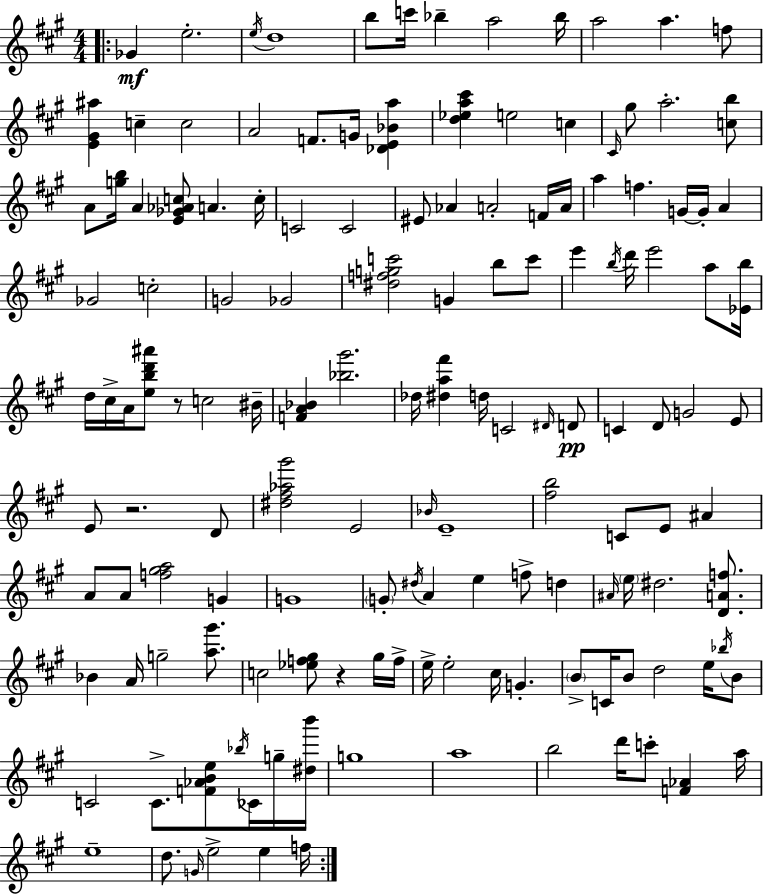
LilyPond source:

{
  \clef treble
  \numericTimeSignature
  \time 4/4
  \key a \major
  \repeat volta 2 { \bar ".|:" ges'4\mf e''2.-. | \acciaccatura { e''16 } d''1 | b''8 c'''16 bes''4-- a''2 bes''16 | a''2 a''4. f''8 | \break <e' gis' ais''>4 c''4-- c''2 | a'2 f'8. g'16 <des' e' bes' a''>4 | <d'' ees'' a'' cis'''>4 e''2 c''4 | \grace { cis'16 } gis''8 a''2.-. <c'' b''>8 | \break a'8 <g'' b''>16 a'4 <e' ges' aes' c''>8 a'4. c''16-. | c'2 c'2 | eis'8 aes'4 a'2-. f'16 a'16 | a''4 f''4. g'16~ g'16-. a'4 | \break ges'2 c''2-. | g'2 ges'2 | <dis'' f'' g'' c'''>2 g'4 b''8 c'''8 | e'''4 \acciaccatura { b''16 } d'''16 e'''2 a''8 <ees' b''>16 | \break d''16 cis''16-> a'16 <e'' b'' d''' ais'''>8 r8 c''2 bis'16-- | <f' a' bes'>4 <bes'' gis'''>2. | des''16 <dis'' a'' fis'''>4 d''16 c'2 \grace { dis'16 }\pp d'8 | c'4 d'8 g'2 e'8 | \break e'8 r2. d'8 | <dis'' fis'' aes'' gis'''>2 e'2 | \grace { bes'16 } e'1-- | <fis'' b''>2 c'8 e'8 ais'4 | \break a'8 a'8 <f'' gis'' a''>2 g'4 | g'1 | \parenthesize g'8-. \acciaccatura { dis''16 } a'4 e''4 f''8-> d''4 | \grace { ais'16 } \parenthesize e''16 dis''2. <d' a' f''>8. | \break bes'4 a'16 g''2-- <a'' gis'''>8. | c''2 <ees'' f'' gis''>8 r4 gis''16 f''16-> | e''16-> e''2-. cis''16 g'4.-. | \parenthesize b'8-> c'16 b'8 d''2 e''16 \acciaccatura { bes''16 } b'8 | \break c'2 c'8.-> <f' aes' b' e''>8 \acciaccatura { bes''16 } ces'16 g''16-- <dis'' b'''>16 | g''1 | a''1 | b''2 d'''16 c'''8-. <f' aes'>4 a''16 | \break e''1-- | d''8. \grace { g'16 } e''2-> e''4 f''16 | }
}